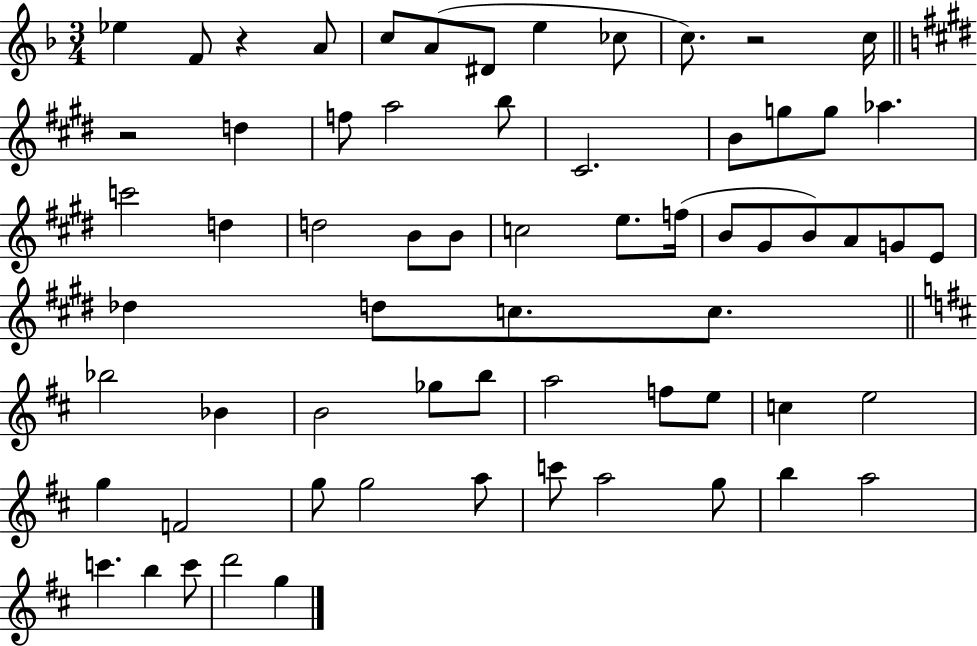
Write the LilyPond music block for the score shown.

{
  \clef treble
  \numericTimeSignature
  \time 3/4
  \key f \major
  ees''4 f'8 r4 a'8 | c''8 a'8( dis'8 e''4 ces''8 | c''8.) r2 c''16 | \bar "||" \break \key e \major r2 d''4 | f''8 a''2 b''8 | cis'2. | b'8 g''8 g''8 aes''4. | \break c'''2 d''4 | d''2 b'8 b'8 | c''2 e''8. f''16( | b'8 gis'8 b'8) a'8 g'8 e'8 | \break des''4 d''8 c''8. c''8. | \bar "||" \break \key d \major bes''2 bes'4 | b'2 ges''8 b''8 | a''2 f''8 e''8 | c''4 e''2 | \break g''4 f'2 | g''8 g''2 a''8 | c'''8 a''2 g''8 | b''4 a''2 | \break c'''4. b''4 c'''8 | d'''2 g''4 | \bar "|."
}